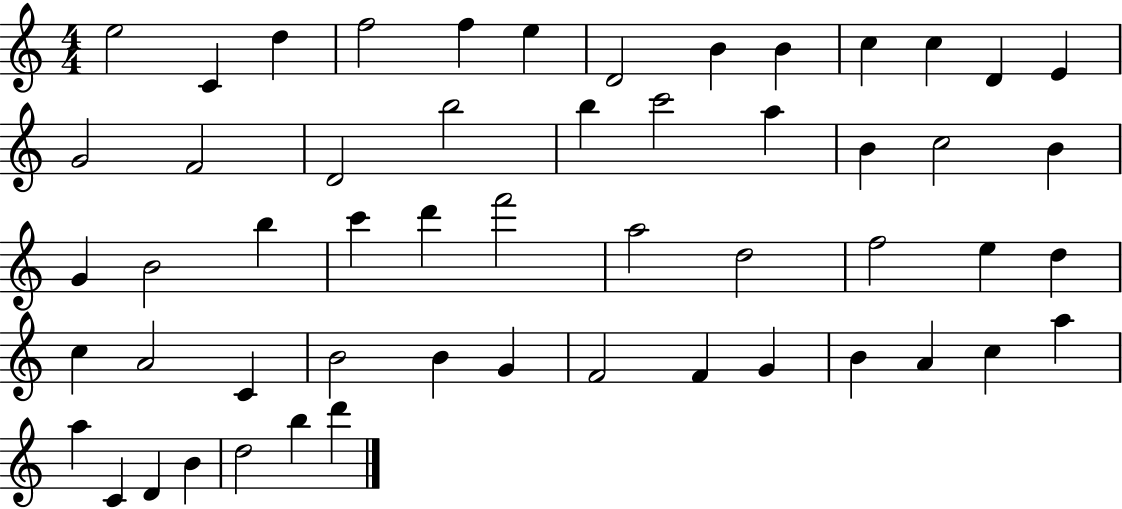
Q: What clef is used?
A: treble